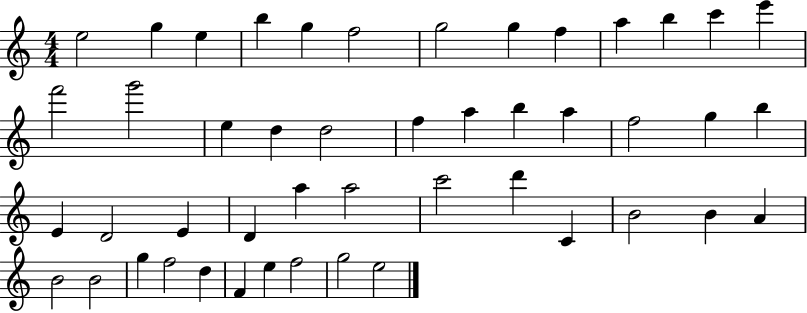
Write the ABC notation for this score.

X:1
T:
M:4/4
L:1/8
K:C
e4 g2 e2 | b2 g2 f4 | g4 g2 f2 | a2 b2 c'2 e'2 |
f'4 g'4 | e2 d2 d4 | f2 a2 b2 a2 | f4 g2 b2 |
E2 D4 E2 | D2 a2 a4 | c'4 d'2 C2 | B4 B2 A2 |
B4 B4 | g2 f4 d2 | F2 e2 f4 | g4 e4 |]